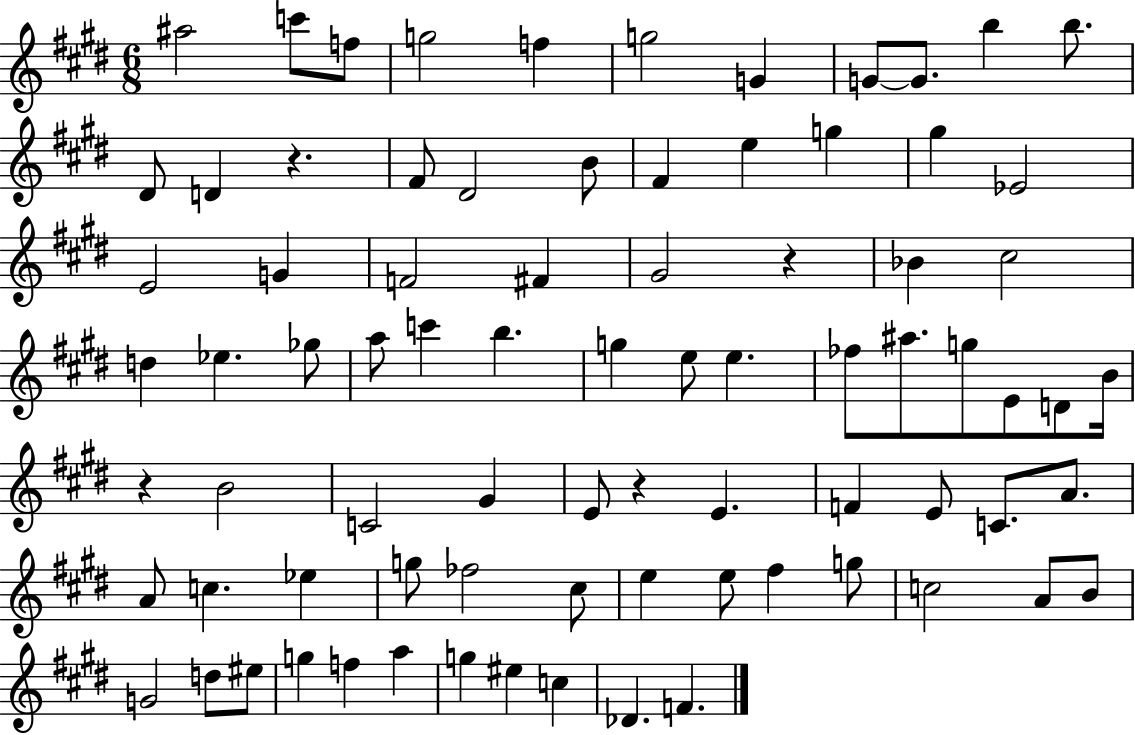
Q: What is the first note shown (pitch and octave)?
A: A#5